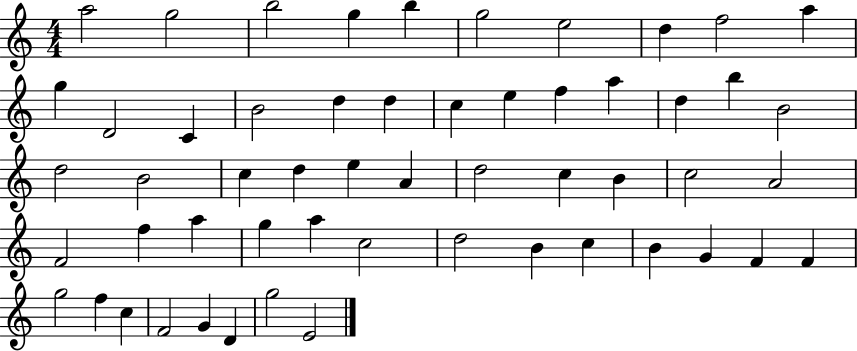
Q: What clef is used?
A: treble